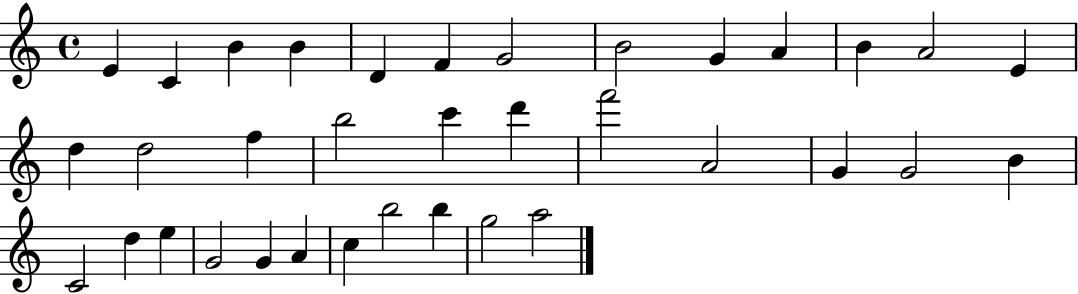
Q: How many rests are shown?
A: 0